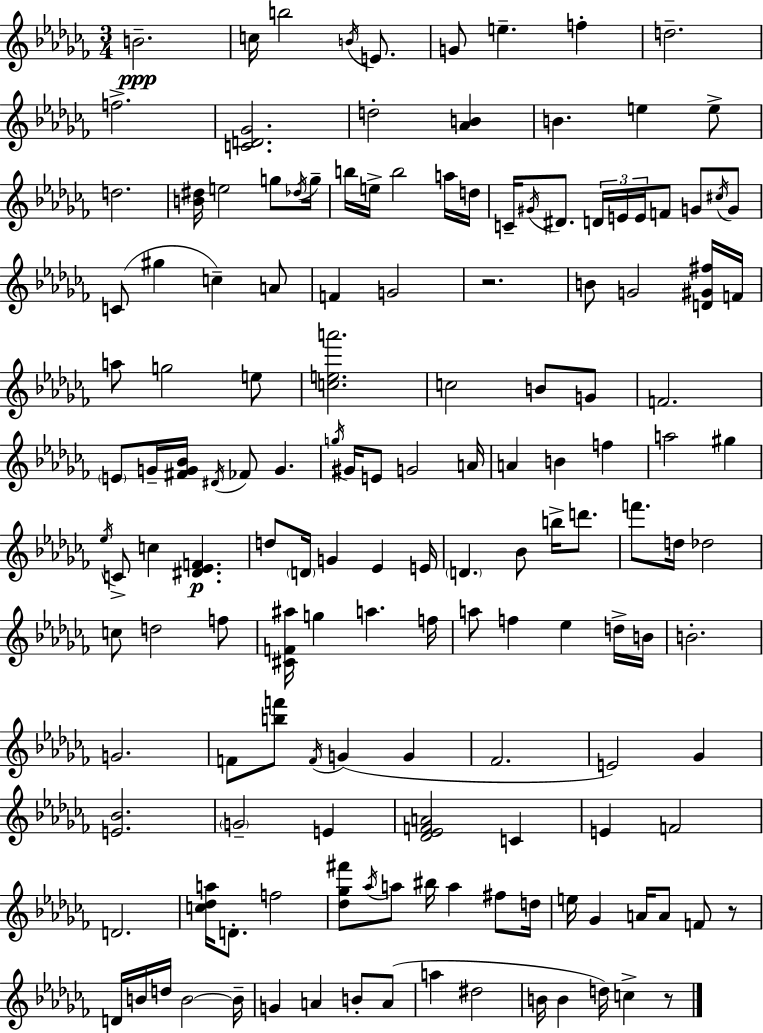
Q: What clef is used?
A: treble